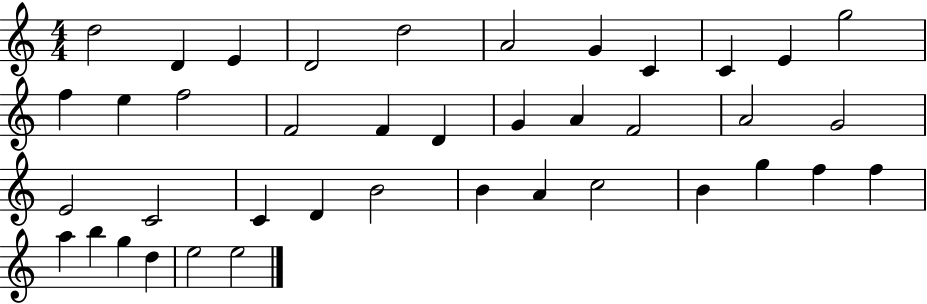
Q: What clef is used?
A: treble